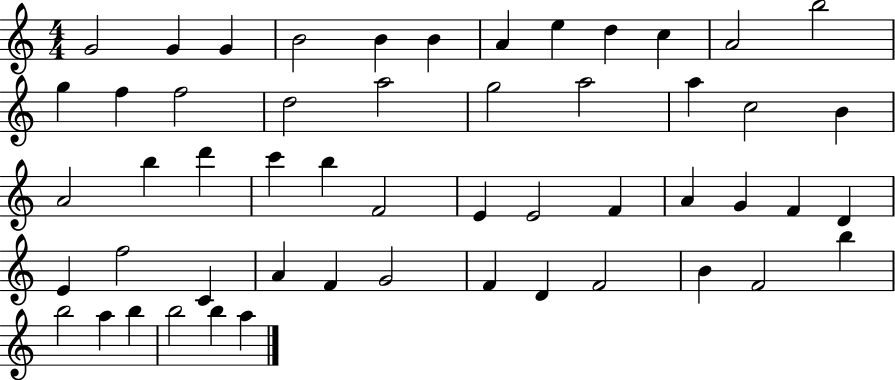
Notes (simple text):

G4/h G4/q G4/q B4/h B4/q B4/q A4/q E5/q D5/q C5/q A4/h B5/h G5/q F5/q F5/h D5/h A5/h G5/h A5/h A5/q C5/h B4/q A4/h B5/q D6/q C6/q B5/q F4/h E4/q E4/h F4/q A4/q G4/q F4/q D4/q E4/q F5/h C4/q A4/q F4/q G4/h F4/q D4/q F4/h B4/q F4/h B5/q B5/h A5/q B5/q B5/h B5/q A5/q